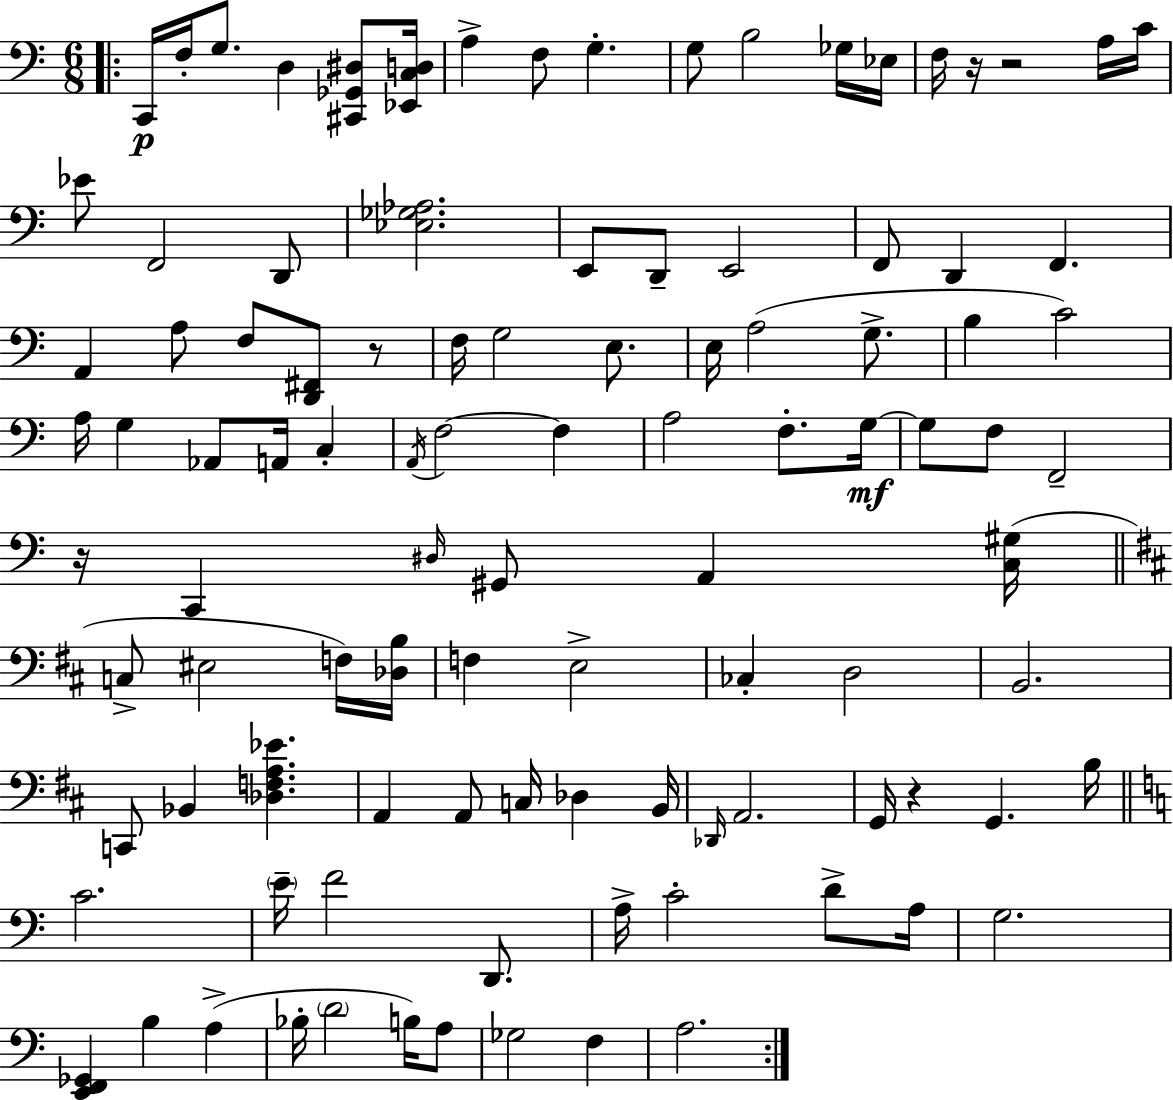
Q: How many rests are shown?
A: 5